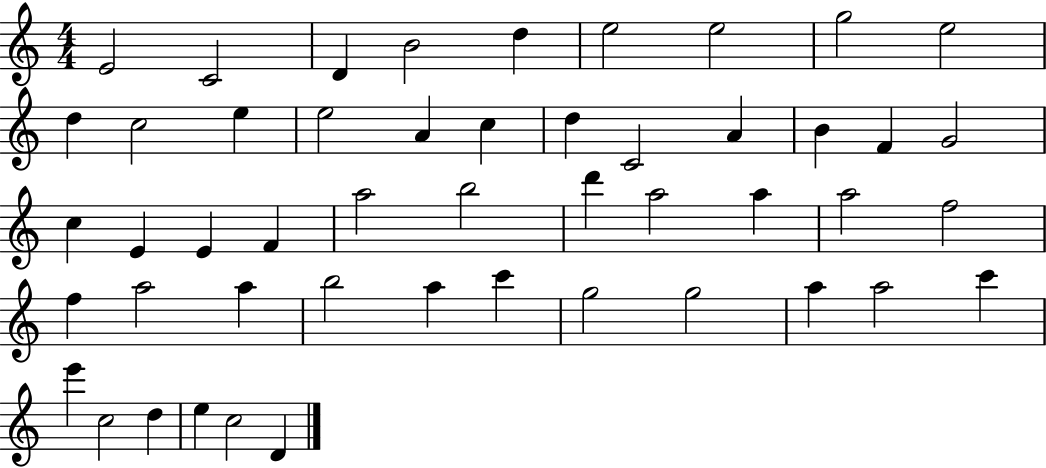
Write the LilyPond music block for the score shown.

{
  \clef treble
  \numericTimeSignature
  \time 4/4
  \key c \major
  e'2 c'2 | d'4 b'2 d''4 | e''2 e''2 | g''2 e''2 | \break d''4 c''2 e''4 | e''2 a'4 c''4 | d''4 c'2 a'4 | b'4 f'4 g'2 | \break c''4 e'4 e'4 f'4 | a''2 b''2 | d'''4 a''2 a''4 | a''2 f''2 | \break f''4 a''2 a''4 | b''2 a''4 c'''4 | g''2 g''2 | a''4 a''2 c'''4 | \break e'''4 c''2 d''4 | e''4 c''2 d'4 | \bar "|."
}